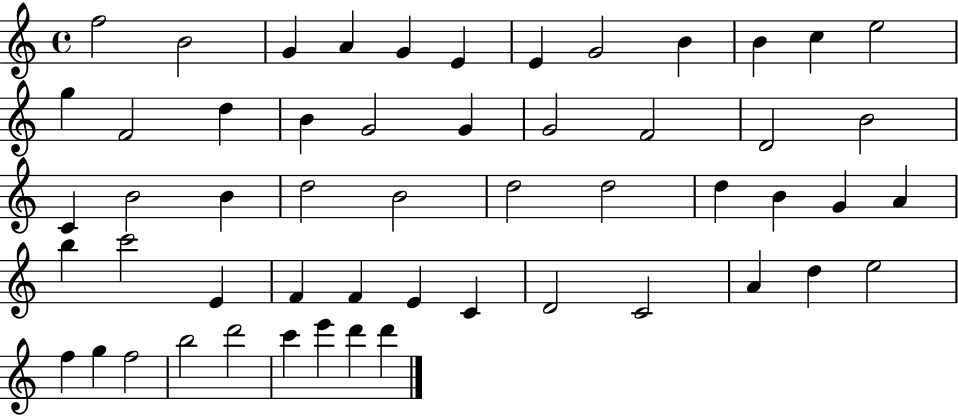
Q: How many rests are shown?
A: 0